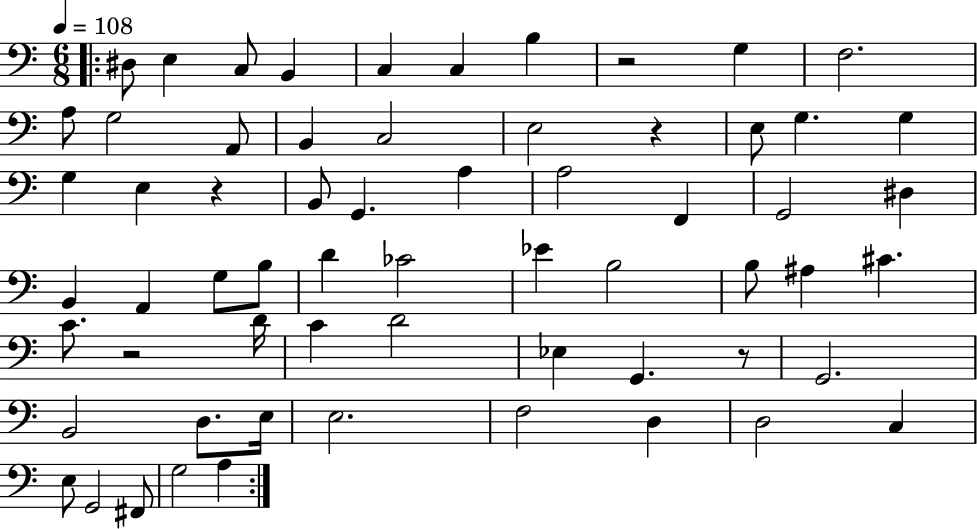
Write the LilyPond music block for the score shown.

{
  \clef bass
  \numericTimeSignature
  \time 6/8
  \key c \major
  \tempo 4 = 108
  \repeat volta 2 { \bar ".|:" dis8 e4 c8 b,4 | c4 c4 b4 | r2 g4 | f2. | \break a8 g2 a,8 | b,4 c2 | e2 r4 | e8 g4. g4 | \break g4 e4 r4 | b,8 g,4. a4 | a2 f,4 | g,2 dis4 | \break b,4 a,4 g8 b8 | d'4 ces'2 | ees'4 b2 | b8 ais4 cis'4. | \break c'8. r2 d'16 | c'4 d'2 | ees4 g,4. r8 | g,2. | \break b,2 d8. e16 | e2. | f2 d4 | d2 c4 | \break e8 g,2 fis,8 | g2 a4 | }
}